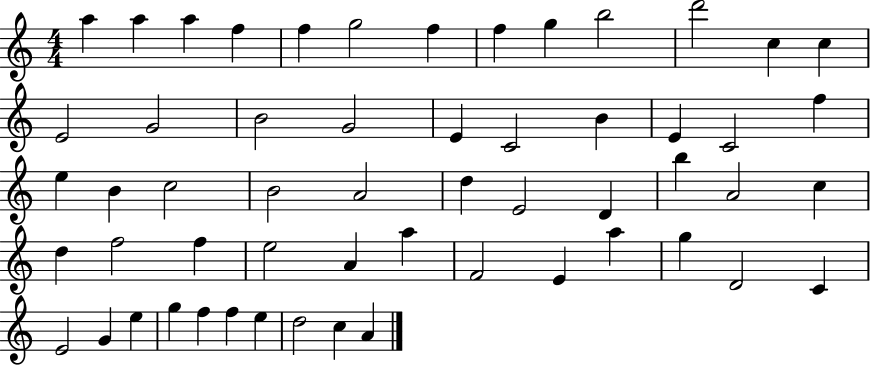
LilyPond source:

{
  \clef treble
  \numericTimeSignature
  \time 4/4
  \key c \major
  a''4 a''4 a''4 f''4 | f''4 g''2 f''4 | f''4 g''4 b''2 | d'''2 c''4 c''4 | \break e'2 g'2 | b'2 g'2 | e'4 c'2 b'4 | e'4 c'2 f''4 | \break e''4 b'4 c''2 | b'2 a'2 | d''4 e'2 d'4 | b''4 a'2 c''4 | \break d''4 f''2 f''4 | e''2 a'4 a''4 | f'2 e'4 a''4 | g''4 d'2 c'4 | \break e'2 g'4 e''4 | g''4 f''4 f''4 e''4 | d''2 c''4 a'4 | \bar "|."
}